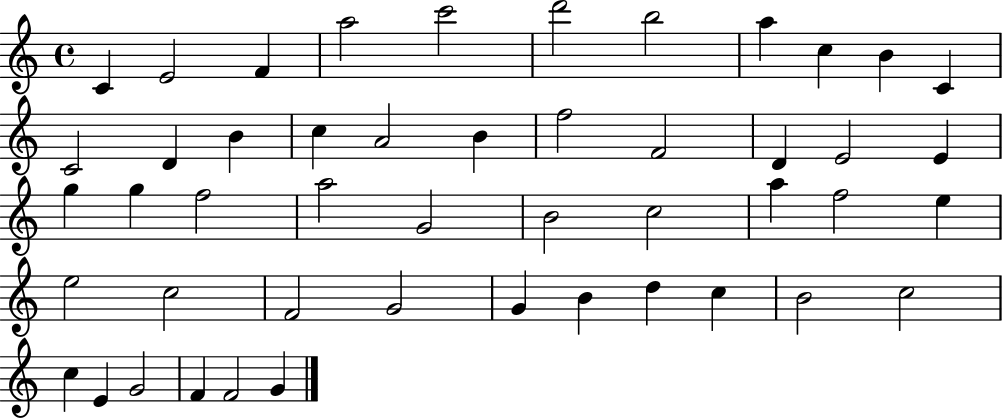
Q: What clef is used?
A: treble